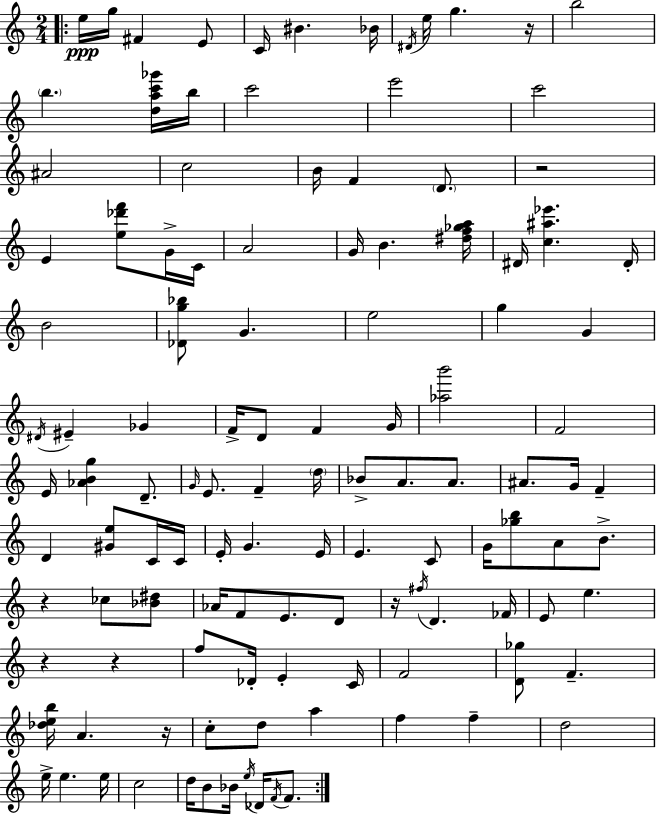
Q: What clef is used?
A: treble